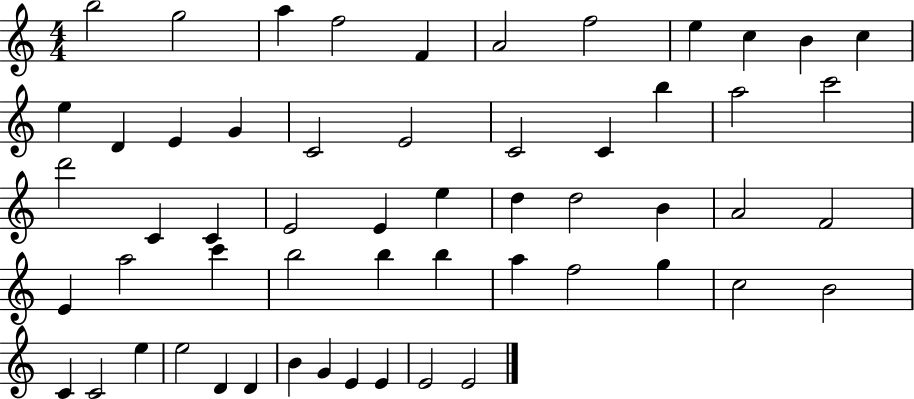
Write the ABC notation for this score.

X:1
T:
M:4/4
L:1/8
K:C
b4 g4 | a2 f4 F2 | A4 f4 | e2 c2 B2 c2 |
e2 D2 E2 G2 | C4 E4 | C4 C2 b2 | a4 c'4 |
d'4 C2 C2 | E4 E2 e2 | d2 d4 B2 | A4 F4 |
E2 a4 c'2 | b4 b2 b2 | a2 f4 g2 | c4 B4 |
C2 C4 e2 | e4 D2 D2 | B2 G2 E2 E2 | E4 E4 |]